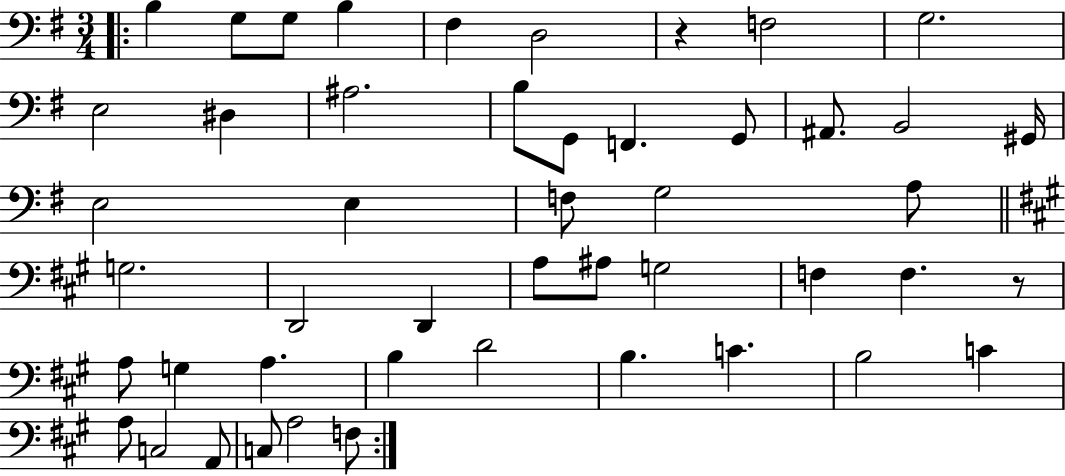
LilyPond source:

{
  \clef bass
  \numericTimeSignature
  \time 3/4
  \key g \major
  \repeat volta 2 { \bar ".|:" b4 g8 g8 b4 | fis4 d2 | r4 f2 | g2. | \break e2 dis4 | ais2. | b8 g,8 f,4. g,8 | ais,8. b,2 gis,16 | \break e2 e4 | f8 g2 a8 | \bar "||" \break \key a \major g2. | d,2 d,4 | a8 ais8 g2 | f4 f4. r8 | \break a8 g4 a4. | b4 d'2 | b4. c'4. | b2 c'4 | \break a8 c2 a,8 | c8 a2 f8 | }
}